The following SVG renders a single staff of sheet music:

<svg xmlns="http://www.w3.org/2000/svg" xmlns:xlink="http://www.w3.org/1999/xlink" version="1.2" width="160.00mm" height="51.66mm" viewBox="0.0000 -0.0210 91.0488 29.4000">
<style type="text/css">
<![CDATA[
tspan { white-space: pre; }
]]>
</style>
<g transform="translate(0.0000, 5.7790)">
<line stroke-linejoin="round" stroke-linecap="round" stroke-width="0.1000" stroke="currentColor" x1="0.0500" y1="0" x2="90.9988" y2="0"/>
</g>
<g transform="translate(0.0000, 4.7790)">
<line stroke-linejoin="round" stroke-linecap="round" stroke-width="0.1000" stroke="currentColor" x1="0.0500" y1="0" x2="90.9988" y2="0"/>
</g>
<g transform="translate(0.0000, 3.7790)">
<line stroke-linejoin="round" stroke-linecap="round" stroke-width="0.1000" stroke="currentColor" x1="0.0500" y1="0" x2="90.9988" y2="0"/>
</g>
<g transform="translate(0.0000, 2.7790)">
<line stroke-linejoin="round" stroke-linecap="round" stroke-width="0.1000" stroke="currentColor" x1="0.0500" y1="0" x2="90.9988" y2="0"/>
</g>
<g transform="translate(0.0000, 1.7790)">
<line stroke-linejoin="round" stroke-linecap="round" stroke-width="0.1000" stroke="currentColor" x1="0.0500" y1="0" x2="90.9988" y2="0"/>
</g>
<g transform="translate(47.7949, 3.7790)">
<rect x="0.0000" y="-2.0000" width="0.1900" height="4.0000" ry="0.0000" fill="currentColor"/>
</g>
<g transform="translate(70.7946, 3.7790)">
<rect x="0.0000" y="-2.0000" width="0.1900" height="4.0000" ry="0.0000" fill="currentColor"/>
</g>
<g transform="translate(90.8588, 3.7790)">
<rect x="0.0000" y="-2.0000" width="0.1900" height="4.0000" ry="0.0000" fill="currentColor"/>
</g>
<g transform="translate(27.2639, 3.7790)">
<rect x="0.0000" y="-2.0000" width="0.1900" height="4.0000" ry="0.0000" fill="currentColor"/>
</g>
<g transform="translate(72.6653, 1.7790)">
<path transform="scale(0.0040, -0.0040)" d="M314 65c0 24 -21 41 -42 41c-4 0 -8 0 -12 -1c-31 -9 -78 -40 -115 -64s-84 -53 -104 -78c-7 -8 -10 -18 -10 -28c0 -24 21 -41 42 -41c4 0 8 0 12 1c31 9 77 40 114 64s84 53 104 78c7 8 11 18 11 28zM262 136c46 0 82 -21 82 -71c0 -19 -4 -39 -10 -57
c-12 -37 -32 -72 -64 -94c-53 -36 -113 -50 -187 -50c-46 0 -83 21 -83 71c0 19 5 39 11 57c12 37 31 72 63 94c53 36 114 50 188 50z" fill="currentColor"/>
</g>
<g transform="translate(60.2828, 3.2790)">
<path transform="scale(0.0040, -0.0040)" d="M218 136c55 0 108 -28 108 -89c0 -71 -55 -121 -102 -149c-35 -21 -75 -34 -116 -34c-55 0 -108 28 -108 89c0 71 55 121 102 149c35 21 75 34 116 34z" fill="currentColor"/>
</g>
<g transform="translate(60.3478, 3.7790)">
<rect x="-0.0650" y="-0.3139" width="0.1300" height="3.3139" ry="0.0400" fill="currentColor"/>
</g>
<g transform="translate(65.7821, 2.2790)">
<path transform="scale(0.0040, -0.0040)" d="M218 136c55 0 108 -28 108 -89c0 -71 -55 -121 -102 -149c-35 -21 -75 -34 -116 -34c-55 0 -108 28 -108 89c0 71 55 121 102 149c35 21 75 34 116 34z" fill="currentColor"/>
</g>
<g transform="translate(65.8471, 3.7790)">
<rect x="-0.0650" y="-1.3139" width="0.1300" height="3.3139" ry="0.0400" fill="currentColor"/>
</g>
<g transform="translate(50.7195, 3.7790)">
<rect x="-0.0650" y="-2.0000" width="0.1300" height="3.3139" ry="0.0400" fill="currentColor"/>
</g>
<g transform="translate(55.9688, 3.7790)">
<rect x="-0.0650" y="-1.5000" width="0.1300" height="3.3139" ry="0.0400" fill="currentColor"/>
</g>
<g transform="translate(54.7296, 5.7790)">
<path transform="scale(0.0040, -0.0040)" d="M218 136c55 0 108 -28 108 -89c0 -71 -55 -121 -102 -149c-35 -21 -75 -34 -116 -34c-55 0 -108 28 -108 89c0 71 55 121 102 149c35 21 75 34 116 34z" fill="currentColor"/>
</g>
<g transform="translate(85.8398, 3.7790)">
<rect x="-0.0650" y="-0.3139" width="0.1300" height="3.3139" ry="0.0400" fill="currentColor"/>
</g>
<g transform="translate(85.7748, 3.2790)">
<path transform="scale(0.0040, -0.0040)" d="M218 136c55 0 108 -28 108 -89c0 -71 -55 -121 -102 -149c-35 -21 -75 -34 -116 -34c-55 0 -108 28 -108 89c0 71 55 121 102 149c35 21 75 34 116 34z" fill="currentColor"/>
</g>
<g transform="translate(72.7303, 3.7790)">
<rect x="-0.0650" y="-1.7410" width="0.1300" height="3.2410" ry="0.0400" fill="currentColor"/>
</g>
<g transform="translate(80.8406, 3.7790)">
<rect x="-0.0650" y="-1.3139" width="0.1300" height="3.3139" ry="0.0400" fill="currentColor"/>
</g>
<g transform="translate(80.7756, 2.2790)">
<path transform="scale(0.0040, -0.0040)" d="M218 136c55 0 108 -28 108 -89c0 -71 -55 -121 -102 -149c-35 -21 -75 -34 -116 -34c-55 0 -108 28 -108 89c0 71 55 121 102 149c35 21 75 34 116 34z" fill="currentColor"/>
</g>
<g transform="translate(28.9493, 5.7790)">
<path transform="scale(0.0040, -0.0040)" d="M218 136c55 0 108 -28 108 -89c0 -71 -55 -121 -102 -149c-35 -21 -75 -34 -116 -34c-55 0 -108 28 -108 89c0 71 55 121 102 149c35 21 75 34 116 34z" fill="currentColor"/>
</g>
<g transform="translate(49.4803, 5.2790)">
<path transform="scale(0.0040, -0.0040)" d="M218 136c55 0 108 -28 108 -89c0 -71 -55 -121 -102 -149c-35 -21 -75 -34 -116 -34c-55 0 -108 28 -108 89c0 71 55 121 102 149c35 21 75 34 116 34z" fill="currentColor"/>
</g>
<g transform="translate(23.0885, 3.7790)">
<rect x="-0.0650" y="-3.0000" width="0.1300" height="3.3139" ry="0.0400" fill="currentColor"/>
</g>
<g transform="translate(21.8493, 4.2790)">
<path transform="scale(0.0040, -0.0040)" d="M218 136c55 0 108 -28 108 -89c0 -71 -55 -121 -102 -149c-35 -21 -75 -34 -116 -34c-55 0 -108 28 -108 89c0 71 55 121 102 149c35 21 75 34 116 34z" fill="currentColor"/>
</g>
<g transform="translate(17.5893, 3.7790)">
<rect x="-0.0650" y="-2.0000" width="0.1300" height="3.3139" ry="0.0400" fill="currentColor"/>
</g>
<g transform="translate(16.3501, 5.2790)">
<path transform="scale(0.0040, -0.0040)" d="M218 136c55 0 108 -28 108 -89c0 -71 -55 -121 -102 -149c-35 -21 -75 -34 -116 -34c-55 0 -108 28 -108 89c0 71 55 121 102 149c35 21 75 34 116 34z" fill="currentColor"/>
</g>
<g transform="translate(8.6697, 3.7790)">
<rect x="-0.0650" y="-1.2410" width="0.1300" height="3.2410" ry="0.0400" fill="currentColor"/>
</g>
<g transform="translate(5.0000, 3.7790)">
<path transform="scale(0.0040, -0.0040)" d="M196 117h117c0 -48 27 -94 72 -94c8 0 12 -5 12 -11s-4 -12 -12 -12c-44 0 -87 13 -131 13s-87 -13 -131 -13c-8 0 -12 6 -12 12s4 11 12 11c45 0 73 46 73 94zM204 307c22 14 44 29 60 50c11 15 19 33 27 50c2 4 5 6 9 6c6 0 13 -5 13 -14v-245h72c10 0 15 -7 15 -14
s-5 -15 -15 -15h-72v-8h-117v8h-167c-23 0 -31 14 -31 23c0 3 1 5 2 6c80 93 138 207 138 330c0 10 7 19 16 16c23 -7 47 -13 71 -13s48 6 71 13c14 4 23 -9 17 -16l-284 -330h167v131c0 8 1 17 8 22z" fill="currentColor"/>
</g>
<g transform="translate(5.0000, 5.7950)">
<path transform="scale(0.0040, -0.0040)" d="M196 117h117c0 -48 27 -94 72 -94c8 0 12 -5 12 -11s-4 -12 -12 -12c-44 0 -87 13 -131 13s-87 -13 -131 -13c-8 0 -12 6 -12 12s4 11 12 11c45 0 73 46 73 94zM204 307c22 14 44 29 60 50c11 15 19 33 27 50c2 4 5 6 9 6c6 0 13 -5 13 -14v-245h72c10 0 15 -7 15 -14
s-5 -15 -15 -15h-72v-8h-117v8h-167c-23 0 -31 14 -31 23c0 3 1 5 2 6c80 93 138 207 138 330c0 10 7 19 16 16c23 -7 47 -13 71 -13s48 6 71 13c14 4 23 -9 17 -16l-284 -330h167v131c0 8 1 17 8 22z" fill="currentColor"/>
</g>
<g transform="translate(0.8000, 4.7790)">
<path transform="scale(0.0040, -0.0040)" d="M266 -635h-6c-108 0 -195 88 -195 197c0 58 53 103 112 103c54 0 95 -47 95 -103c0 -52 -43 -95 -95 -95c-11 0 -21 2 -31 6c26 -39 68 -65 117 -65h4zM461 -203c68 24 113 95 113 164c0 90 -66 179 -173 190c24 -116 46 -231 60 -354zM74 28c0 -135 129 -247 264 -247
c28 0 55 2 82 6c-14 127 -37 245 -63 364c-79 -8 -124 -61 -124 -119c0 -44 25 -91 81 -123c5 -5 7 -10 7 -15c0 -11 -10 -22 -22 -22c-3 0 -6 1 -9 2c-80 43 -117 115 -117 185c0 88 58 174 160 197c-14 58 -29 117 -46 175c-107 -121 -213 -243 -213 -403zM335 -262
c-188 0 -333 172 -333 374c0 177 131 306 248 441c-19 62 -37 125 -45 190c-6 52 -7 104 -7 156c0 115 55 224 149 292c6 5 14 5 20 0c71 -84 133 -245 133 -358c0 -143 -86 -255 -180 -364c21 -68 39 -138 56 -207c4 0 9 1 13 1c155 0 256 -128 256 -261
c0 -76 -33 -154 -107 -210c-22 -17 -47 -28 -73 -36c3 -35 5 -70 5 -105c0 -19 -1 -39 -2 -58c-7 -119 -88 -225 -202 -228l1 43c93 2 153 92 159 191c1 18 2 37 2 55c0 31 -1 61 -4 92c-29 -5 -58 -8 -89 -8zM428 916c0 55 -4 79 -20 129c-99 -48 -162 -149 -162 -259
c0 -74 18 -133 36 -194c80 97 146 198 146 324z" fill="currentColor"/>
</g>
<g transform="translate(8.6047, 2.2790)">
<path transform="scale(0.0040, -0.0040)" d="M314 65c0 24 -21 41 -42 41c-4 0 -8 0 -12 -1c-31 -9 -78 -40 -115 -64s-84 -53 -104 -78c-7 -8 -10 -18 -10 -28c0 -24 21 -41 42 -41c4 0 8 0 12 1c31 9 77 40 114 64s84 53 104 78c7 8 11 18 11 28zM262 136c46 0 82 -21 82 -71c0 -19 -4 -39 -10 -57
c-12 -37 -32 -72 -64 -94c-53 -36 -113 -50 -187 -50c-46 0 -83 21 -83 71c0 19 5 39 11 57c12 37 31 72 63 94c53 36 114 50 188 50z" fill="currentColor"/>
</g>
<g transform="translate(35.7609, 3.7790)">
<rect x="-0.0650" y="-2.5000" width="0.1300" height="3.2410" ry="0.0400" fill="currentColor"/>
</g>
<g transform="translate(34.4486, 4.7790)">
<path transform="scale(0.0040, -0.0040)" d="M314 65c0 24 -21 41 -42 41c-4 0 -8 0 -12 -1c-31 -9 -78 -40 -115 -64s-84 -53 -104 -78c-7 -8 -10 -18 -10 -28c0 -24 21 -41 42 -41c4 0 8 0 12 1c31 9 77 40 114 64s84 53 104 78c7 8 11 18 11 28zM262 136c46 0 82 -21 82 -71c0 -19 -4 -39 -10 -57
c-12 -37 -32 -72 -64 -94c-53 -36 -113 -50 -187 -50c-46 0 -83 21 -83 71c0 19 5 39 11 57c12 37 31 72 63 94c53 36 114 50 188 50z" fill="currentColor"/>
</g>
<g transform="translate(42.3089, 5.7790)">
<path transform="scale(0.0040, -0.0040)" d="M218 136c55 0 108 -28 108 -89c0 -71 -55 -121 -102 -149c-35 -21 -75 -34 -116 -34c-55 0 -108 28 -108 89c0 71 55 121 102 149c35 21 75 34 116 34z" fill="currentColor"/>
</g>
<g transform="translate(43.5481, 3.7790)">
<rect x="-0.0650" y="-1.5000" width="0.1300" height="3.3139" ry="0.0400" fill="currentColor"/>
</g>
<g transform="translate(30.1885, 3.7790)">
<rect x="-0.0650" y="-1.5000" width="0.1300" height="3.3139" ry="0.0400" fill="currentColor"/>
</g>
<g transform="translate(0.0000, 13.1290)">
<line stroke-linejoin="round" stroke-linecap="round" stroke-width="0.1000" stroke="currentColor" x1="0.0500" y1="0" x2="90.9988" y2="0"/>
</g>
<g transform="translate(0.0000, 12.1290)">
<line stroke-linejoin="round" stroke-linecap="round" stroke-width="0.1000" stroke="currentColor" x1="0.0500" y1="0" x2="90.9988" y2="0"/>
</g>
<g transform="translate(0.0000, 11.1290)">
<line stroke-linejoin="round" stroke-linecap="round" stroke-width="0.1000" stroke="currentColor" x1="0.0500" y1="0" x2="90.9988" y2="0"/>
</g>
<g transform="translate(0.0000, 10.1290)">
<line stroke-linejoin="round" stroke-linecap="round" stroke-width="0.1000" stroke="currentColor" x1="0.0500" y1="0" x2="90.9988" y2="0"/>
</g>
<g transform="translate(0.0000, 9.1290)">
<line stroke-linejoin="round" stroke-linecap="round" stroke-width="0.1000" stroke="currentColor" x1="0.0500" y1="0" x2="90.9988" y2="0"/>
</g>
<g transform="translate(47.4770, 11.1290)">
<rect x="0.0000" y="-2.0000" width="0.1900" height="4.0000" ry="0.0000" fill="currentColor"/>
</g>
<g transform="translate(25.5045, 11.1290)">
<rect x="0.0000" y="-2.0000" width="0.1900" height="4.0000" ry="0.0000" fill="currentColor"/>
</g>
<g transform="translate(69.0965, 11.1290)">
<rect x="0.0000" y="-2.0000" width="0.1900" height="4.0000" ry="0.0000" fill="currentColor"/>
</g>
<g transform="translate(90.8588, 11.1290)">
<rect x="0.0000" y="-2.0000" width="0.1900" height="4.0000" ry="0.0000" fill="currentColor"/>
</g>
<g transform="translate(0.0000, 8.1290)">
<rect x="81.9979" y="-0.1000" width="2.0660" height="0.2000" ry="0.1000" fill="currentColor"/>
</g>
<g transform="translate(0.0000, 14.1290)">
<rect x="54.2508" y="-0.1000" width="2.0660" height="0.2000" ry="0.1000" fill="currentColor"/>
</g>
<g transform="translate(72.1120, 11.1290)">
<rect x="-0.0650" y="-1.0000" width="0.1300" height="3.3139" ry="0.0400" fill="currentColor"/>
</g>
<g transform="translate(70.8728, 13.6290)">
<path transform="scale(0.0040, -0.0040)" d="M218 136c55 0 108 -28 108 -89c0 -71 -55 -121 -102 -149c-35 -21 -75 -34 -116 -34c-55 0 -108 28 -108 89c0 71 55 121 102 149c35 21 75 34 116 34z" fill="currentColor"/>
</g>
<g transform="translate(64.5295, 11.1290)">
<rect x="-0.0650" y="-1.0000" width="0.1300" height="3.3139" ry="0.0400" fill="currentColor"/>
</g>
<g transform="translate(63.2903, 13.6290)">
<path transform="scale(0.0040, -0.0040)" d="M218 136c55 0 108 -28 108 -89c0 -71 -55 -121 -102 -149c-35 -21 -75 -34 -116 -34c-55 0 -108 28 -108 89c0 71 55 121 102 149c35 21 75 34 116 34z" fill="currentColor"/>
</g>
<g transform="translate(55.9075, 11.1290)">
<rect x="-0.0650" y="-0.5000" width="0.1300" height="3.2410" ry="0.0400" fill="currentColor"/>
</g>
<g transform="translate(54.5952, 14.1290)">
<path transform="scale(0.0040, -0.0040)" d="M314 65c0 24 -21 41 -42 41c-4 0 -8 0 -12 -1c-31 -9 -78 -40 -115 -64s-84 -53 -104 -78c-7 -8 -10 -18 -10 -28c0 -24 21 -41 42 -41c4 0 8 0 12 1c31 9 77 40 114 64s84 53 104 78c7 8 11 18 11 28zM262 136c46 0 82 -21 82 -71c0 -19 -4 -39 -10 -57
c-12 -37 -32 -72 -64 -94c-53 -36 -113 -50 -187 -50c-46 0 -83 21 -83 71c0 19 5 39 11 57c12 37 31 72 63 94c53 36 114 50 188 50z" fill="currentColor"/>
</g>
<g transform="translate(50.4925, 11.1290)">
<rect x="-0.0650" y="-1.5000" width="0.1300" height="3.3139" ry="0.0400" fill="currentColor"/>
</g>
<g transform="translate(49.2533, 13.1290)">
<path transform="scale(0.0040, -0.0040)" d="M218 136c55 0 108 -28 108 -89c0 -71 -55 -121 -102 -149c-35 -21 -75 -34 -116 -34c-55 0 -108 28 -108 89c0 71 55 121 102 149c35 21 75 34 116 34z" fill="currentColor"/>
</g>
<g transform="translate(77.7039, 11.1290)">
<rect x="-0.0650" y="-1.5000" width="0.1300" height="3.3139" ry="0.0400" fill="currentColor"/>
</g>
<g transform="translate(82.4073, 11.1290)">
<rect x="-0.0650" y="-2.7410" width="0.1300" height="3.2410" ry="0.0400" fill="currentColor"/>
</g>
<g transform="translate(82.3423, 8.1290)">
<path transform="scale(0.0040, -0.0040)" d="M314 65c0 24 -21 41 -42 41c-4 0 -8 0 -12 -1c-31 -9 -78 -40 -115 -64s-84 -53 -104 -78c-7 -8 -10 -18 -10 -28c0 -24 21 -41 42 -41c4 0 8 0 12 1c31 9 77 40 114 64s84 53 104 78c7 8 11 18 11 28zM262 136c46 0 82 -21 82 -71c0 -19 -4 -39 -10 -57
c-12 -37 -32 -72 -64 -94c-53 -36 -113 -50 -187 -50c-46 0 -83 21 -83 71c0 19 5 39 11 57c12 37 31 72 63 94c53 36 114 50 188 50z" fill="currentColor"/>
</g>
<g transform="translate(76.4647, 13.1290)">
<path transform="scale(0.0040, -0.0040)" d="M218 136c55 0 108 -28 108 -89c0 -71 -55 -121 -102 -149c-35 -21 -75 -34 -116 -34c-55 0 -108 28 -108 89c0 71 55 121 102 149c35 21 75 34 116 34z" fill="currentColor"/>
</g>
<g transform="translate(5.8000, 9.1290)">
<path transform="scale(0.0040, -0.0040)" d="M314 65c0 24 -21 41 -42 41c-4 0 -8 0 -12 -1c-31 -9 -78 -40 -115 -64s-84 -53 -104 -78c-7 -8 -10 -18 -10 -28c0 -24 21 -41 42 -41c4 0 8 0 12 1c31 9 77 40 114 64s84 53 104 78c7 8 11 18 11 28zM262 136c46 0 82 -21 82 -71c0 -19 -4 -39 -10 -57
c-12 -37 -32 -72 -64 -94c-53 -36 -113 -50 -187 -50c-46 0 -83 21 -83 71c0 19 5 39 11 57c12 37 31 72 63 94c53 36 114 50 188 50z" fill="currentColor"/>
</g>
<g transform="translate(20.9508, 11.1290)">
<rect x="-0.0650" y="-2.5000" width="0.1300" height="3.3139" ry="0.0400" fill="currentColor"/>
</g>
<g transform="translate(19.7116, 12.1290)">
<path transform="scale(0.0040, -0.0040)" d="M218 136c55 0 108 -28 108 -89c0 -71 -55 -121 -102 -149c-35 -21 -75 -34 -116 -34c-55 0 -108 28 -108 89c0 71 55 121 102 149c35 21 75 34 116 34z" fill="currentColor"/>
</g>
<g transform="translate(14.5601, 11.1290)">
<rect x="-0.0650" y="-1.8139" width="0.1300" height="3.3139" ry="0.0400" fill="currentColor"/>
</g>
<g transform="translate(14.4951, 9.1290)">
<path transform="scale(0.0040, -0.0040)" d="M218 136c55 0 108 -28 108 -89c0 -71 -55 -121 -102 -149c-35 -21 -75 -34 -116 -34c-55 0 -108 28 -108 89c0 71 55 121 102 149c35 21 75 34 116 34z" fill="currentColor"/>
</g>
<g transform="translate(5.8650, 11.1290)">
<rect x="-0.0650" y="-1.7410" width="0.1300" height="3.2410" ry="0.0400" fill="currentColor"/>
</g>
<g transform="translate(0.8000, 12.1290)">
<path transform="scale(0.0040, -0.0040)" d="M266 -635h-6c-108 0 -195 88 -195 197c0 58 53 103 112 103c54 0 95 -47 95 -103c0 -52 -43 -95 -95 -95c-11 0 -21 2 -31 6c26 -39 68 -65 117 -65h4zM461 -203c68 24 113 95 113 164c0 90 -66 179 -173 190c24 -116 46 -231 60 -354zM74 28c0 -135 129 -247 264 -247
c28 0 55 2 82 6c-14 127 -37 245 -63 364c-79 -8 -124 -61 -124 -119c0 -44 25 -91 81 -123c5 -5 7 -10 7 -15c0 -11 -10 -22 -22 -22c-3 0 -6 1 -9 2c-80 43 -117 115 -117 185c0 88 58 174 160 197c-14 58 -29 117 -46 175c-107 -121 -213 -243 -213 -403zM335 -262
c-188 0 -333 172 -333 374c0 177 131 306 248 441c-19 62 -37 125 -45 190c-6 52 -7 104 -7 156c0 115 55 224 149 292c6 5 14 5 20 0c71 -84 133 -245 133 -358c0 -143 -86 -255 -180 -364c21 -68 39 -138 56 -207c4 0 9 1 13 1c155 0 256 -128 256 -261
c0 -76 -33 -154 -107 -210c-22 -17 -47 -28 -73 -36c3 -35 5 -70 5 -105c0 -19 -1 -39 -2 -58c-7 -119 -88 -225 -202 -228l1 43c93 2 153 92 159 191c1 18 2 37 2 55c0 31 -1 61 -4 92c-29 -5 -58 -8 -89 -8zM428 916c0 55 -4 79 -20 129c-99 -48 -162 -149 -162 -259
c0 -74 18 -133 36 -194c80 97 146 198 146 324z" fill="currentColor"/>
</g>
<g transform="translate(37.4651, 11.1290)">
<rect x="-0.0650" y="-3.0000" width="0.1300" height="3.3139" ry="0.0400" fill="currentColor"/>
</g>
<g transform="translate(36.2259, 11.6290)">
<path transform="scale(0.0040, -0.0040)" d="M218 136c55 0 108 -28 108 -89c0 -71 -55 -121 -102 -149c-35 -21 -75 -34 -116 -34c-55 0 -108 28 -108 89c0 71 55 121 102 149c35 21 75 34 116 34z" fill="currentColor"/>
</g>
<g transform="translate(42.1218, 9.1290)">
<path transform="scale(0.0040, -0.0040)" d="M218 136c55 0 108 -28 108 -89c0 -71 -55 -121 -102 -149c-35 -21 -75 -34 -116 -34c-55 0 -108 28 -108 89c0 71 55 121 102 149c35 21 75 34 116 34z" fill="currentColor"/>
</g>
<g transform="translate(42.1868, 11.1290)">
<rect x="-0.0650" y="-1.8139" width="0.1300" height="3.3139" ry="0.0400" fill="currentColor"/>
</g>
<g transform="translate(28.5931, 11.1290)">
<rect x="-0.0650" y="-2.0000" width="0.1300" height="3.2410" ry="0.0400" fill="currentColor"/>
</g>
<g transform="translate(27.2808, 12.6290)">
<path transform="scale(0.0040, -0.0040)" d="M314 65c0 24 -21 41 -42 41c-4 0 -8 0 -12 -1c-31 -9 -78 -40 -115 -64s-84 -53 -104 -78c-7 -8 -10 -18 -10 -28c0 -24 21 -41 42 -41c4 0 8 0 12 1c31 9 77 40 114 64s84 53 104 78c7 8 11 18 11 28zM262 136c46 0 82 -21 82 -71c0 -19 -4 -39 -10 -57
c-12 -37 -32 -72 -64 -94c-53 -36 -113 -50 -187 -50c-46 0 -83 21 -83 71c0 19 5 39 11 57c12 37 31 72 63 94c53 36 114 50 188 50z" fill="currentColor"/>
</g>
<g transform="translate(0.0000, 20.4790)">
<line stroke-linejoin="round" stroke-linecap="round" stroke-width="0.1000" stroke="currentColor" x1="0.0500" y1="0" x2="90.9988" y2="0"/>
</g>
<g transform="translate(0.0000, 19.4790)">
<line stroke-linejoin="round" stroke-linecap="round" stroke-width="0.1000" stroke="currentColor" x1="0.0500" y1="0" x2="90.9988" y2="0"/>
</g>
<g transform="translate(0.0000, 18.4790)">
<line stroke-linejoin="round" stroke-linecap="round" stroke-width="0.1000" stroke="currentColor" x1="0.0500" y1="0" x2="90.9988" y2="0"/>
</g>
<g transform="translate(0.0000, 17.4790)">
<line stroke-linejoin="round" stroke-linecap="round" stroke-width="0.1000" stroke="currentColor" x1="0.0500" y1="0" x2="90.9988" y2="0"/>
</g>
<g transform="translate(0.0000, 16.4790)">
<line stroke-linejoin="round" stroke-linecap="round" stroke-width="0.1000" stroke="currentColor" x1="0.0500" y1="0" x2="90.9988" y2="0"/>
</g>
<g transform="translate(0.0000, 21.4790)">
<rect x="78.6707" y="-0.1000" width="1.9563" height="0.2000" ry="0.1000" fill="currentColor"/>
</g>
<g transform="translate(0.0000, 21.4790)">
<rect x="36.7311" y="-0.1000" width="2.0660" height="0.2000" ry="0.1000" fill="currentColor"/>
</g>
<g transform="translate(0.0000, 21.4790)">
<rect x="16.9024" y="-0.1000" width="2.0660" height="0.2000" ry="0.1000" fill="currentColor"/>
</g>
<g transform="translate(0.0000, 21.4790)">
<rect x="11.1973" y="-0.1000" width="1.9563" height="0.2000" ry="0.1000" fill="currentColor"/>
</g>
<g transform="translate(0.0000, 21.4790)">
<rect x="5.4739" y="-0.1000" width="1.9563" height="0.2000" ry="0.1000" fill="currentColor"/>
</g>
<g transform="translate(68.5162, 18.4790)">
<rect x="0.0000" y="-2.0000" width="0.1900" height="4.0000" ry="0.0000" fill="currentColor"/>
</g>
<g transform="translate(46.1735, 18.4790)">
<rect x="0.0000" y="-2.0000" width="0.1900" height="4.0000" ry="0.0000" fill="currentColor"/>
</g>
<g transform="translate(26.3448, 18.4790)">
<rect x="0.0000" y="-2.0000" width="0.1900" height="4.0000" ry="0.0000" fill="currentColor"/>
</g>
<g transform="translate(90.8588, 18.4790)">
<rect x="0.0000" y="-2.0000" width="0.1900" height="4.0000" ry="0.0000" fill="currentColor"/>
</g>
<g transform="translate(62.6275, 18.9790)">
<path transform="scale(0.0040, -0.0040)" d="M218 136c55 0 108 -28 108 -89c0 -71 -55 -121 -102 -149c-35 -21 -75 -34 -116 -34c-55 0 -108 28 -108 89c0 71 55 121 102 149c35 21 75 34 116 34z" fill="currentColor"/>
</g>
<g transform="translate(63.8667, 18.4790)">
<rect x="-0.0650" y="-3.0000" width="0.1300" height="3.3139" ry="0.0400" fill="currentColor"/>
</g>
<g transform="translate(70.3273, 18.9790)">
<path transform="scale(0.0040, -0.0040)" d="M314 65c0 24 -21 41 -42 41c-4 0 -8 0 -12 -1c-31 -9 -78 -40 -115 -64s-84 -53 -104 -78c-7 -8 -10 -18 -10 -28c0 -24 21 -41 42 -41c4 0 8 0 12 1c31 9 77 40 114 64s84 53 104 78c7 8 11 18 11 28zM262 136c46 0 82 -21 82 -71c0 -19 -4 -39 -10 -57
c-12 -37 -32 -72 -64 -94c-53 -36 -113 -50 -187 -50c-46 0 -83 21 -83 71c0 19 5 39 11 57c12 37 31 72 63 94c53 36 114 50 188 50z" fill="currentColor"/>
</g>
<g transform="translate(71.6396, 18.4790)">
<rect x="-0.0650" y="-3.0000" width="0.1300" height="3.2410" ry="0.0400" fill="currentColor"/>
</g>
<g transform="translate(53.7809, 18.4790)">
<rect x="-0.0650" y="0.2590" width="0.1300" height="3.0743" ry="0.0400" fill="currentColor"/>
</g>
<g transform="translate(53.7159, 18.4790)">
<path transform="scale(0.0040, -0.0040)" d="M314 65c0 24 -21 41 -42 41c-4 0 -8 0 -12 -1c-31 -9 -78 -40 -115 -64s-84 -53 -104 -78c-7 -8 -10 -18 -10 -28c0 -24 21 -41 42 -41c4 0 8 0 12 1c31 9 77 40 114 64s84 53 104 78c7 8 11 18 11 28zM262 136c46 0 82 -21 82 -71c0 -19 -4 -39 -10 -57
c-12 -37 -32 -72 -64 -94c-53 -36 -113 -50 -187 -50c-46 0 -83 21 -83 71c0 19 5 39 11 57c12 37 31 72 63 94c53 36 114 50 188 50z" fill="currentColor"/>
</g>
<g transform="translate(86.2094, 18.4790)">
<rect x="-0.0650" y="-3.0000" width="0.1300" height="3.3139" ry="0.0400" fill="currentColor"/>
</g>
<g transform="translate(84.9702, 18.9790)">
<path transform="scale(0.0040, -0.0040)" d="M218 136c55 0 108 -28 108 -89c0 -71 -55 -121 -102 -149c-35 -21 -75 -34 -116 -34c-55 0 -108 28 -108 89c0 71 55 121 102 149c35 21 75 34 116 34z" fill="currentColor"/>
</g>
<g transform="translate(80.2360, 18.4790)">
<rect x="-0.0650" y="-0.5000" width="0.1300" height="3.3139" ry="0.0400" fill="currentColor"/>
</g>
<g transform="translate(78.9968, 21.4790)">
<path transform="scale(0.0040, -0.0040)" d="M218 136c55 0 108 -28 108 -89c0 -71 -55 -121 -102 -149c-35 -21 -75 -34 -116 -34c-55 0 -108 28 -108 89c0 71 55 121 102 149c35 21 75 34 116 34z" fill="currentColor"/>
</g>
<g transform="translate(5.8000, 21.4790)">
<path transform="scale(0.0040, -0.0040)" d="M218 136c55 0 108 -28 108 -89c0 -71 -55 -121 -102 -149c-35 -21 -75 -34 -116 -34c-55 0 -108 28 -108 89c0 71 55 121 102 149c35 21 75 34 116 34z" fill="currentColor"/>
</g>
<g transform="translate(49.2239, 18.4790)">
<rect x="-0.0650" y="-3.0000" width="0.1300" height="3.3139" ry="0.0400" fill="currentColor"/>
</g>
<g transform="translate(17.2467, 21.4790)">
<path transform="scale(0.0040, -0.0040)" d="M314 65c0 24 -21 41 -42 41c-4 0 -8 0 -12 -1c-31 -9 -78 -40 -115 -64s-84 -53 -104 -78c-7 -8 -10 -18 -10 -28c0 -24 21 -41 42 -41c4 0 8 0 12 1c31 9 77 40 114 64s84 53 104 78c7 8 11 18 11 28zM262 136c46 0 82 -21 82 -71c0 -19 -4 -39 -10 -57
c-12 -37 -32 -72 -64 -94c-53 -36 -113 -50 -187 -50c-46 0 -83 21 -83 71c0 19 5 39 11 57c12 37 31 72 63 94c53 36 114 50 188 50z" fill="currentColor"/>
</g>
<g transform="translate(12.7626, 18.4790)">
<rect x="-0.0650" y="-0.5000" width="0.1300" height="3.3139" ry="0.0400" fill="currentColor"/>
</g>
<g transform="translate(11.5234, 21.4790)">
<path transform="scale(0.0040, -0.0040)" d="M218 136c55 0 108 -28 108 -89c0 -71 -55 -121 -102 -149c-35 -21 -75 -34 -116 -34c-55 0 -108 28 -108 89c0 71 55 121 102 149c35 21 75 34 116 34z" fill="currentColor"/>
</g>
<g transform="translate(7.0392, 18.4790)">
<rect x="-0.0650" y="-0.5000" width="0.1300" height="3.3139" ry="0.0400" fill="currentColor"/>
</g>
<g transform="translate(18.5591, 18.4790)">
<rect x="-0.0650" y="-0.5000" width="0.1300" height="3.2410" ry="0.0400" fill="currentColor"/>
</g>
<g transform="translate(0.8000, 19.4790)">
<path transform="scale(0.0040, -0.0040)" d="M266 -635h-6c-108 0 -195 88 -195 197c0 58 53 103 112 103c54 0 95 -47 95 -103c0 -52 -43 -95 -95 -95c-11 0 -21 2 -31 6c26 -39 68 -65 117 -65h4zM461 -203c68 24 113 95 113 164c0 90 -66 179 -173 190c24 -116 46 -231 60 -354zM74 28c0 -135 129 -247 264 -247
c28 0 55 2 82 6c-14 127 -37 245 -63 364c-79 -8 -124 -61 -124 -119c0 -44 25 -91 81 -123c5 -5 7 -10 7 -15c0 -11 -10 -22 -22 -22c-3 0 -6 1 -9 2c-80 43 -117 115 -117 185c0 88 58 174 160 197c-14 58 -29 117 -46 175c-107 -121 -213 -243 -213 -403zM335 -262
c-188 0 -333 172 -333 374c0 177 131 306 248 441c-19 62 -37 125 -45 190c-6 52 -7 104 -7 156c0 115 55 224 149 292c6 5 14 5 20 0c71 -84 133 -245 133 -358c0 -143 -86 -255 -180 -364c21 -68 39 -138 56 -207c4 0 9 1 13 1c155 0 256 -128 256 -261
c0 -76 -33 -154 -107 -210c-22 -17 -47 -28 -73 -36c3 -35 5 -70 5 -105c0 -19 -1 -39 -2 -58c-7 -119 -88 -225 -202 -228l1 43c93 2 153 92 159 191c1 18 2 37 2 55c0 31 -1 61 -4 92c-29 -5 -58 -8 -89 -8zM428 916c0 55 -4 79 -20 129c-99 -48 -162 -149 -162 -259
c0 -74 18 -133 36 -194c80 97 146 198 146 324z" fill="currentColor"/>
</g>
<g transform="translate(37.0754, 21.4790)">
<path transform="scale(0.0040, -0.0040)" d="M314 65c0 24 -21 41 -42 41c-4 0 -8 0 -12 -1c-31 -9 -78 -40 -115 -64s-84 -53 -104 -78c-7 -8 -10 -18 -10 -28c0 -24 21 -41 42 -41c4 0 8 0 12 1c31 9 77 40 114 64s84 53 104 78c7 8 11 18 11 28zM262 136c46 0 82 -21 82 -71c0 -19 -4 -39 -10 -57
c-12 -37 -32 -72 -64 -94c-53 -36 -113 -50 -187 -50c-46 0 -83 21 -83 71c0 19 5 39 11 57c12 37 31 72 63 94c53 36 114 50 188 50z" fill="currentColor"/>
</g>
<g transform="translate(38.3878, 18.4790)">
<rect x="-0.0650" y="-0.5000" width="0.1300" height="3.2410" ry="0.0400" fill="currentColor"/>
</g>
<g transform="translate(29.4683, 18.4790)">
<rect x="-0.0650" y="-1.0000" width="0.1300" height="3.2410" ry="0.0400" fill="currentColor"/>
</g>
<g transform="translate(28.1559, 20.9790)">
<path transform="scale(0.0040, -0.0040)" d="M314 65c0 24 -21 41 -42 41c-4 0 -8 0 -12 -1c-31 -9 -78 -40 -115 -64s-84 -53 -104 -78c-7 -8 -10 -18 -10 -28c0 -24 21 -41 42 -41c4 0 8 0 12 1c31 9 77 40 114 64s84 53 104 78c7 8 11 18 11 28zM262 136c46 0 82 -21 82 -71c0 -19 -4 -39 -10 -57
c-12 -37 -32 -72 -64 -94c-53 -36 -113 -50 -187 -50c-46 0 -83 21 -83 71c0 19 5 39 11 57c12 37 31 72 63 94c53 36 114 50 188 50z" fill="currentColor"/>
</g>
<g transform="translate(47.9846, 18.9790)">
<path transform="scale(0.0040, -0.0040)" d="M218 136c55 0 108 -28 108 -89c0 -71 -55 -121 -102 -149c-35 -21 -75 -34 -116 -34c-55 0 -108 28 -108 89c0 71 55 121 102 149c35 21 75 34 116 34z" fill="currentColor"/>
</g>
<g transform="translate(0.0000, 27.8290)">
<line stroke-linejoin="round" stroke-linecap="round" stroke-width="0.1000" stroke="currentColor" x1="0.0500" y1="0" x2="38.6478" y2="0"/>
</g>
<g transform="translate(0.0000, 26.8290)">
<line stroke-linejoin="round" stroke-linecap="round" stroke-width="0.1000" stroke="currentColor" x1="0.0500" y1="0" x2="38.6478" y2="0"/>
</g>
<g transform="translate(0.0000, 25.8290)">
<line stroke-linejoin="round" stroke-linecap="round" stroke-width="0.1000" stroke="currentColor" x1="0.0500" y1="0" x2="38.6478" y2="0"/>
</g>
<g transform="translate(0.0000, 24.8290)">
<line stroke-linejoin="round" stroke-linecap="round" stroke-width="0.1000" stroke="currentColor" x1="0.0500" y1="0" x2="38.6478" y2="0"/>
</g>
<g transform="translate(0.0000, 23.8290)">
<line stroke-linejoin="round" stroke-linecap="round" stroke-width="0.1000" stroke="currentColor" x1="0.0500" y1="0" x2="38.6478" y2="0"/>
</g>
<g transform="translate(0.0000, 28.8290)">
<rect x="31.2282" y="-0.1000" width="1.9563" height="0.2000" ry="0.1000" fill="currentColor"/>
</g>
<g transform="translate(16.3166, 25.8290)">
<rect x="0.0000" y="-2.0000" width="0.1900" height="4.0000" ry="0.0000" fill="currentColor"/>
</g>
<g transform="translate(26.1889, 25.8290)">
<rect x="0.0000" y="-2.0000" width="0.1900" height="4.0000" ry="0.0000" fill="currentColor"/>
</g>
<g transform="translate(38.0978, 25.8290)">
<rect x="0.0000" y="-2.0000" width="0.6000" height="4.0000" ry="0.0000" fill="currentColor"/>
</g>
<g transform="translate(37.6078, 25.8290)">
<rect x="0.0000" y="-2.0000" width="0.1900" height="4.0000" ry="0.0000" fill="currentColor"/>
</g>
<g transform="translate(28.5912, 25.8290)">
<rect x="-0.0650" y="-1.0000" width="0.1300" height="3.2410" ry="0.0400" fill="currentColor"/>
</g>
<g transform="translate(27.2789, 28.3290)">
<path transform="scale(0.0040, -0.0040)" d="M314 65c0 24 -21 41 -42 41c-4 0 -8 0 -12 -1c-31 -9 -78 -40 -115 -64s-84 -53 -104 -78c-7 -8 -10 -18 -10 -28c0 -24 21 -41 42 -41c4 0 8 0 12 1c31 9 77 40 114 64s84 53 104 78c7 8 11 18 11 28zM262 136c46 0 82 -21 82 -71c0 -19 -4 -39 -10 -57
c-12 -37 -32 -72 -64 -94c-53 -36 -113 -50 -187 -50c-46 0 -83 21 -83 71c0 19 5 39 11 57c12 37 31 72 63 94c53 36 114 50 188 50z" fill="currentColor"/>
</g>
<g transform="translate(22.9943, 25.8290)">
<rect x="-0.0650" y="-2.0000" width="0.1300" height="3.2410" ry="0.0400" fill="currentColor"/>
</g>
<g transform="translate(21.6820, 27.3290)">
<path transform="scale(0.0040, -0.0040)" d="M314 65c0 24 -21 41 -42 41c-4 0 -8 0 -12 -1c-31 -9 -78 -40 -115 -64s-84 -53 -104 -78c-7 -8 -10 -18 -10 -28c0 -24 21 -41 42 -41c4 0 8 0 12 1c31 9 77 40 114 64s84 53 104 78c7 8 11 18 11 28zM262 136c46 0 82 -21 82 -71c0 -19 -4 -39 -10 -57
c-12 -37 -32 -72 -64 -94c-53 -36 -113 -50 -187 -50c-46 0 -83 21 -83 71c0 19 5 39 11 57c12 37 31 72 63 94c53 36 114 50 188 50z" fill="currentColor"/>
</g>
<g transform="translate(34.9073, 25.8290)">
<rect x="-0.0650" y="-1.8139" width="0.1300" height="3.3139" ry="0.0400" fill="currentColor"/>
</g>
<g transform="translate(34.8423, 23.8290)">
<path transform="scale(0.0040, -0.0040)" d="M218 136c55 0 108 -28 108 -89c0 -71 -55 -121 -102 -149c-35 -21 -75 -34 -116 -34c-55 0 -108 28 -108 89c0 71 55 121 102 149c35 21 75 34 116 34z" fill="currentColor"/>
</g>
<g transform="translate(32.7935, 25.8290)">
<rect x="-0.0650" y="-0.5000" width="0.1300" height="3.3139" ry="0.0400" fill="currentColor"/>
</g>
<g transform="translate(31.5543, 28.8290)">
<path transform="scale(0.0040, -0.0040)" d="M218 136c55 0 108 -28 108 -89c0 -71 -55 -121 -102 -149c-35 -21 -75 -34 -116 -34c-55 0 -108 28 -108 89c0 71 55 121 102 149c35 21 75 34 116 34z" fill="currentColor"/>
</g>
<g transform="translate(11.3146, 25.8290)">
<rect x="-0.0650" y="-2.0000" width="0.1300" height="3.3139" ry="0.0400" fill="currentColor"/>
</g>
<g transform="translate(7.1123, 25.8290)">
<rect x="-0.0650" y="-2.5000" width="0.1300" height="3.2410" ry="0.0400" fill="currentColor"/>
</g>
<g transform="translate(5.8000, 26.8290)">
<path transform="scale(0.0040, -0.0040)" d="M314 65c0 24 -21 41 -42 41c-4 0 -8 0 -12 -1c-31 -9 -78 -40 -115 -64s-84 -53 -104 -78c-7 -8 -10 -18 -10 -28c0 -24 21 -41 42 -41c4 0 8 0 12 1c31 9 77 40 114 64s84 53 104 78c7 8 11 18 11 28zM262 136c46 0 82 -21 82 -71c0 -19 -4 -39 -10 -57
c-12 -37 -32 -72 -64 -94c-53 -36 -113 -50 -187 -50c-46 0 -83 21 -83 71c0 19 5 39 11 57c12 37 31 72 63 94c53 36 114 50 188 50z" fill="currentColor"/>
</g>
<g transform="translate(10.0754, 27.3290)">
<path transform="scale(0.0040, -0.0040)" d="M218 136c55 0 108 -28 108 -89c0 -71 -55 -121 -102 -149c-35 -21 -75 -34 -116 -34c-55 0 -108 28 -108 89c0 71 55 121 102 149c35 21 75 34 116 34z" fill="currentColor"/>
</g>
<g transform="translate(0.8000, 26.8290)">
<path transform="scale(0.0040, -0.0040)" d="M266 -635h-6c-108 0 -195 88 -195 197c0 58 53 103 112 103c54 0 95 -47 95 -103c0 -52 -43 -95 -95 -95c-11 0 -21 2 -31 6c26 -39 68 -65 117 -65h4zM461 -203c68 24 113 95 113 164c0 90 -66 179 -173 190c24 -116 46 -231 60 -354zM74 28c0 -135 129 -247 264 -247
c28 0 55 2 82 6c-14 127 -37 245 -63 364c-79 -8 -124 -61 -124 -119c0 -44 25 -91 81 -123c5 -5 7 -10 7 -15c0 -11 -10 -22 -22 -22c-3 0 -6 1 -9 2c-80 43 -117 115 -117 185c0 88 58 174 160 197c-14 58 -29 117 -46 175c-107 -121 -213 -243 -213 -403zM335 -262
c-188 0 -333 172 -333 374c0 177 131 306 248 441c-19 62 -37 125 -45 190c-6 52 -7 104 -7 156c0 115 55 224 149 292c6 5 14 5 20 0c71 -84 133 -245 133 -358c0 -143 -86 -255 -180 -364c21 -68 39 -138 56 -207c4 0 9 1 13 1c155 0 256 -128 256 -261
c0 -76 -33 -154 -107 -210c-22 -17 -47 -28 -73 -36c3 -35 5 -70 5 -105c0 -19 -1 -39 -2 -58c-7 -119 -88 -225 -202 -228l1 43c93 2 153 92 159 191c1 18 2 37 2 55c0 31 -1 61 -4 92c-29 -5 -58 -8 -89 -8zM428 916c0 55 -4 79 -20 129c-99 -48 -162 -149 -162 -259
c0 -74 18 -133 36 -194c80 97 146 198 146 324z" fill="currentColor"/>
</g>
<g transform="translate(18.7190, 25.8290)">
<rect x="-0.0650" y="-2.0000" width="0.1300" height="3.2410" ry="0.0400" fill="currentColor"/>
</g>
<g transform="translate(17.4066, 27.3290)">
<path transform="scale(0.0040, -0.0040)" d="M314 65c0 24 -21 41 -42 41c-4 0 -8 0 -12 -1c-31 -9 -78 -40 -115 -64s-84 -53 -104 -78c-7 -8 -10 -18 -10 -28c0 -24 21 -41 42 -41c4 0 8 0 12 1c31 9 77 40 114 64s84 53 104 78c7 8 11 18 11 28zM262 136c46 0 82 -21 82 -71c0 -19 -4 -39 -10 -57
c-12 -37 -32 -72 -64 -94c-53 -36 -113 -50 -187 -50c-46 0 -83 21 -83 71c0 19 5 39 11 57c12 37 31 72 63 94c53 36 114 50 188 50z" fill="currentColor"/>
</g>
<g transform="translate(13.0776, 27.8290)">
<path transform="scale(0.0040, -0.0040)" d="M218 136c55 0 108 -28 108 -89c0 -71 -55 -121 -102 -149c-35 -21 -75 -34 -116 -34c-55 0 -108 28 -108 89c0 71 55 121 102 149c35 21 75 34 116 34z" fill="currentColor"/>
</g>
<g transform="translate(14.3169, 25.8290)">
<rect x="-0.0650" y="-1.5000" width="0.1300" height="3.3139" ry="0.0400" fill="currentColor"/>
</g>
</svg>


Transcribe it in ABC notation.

X:1
T:
M:4/4
L:1/8
K:C
e4 F2 A2 | E2 G4 E2 | F2 E2 c2 e2 | f4 e2 c2 |
f4 f2 G2 | F4 A2 f2 | E2 C4 D2 | D2 E2 a4 |
C2 C2 C4 | D4 C4 | A2 B4 A2 | A4 C2 A2 |
G4 F2 E2 | F4 F4 | D4 C2 f2 |]